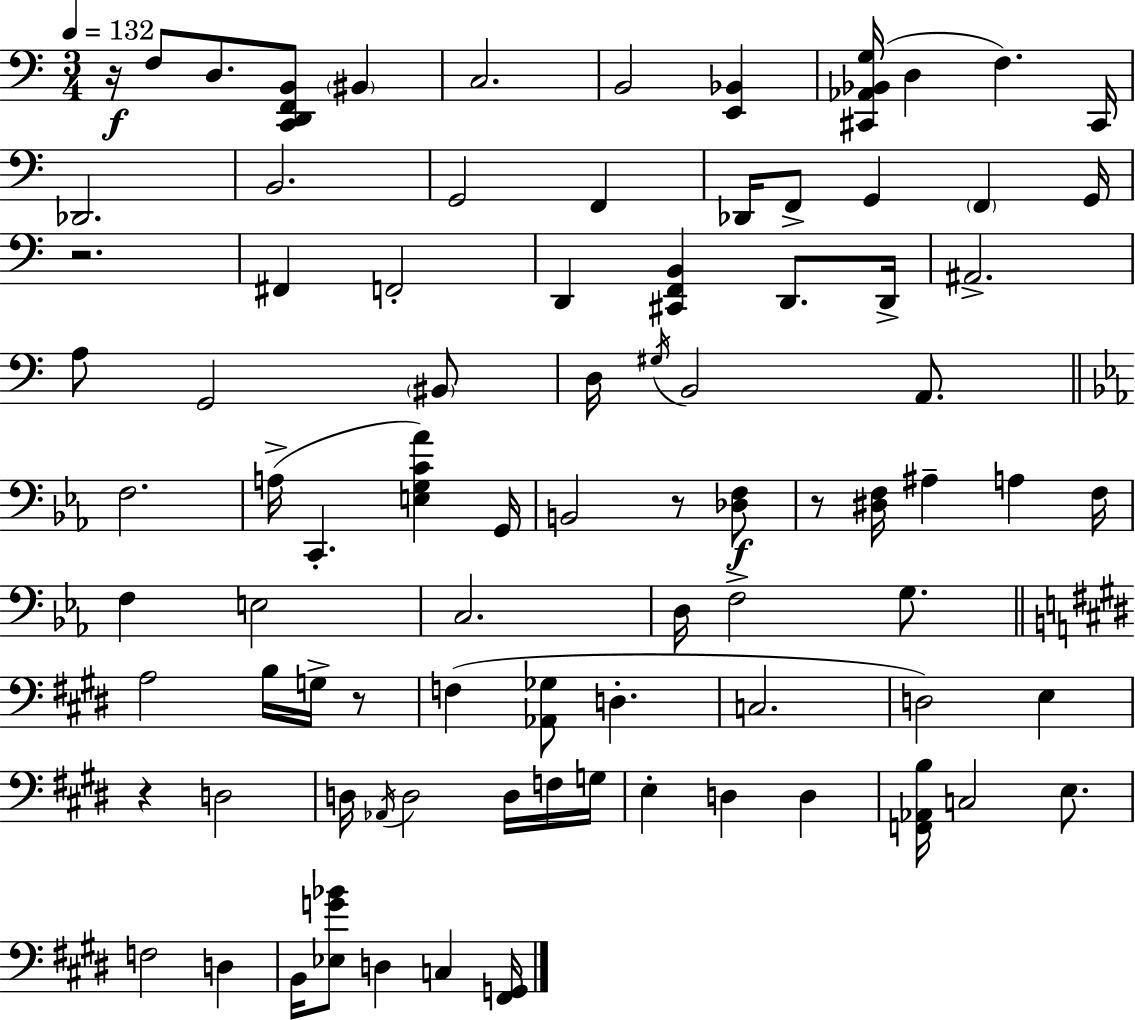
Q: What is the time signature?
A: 3/4